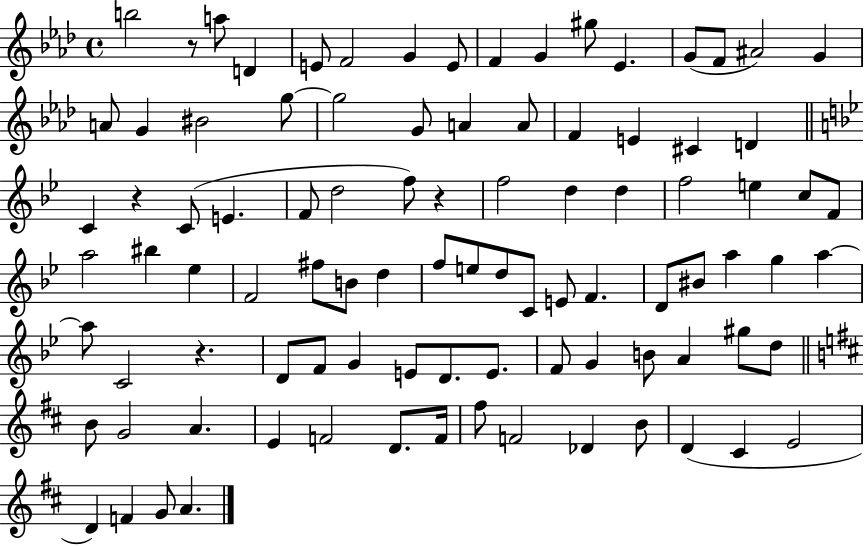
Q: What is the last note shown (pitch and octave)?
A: A4